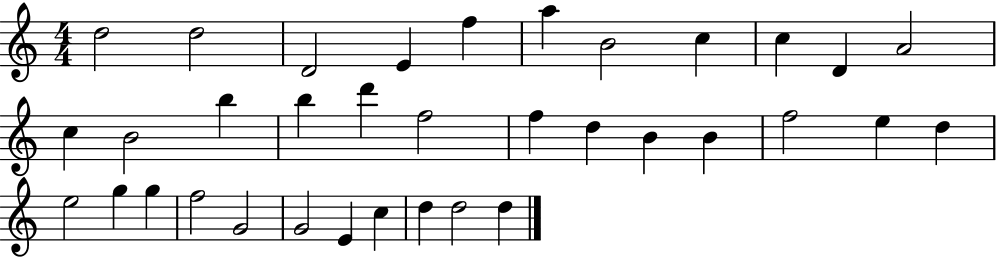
D5/h D5/h D4/h E4/q F5/q A5/q B4/h C5/q C5/q D4/q A4/h C5/q B4/h B5/q B5/q D6/q F5/h F5/q D5/q B4/q B4/q F5/h E5/q D5/q E5/h G5/q G5/q F5/h G4/h G4/h E4/q C5/q D5/q D5/h D5/q